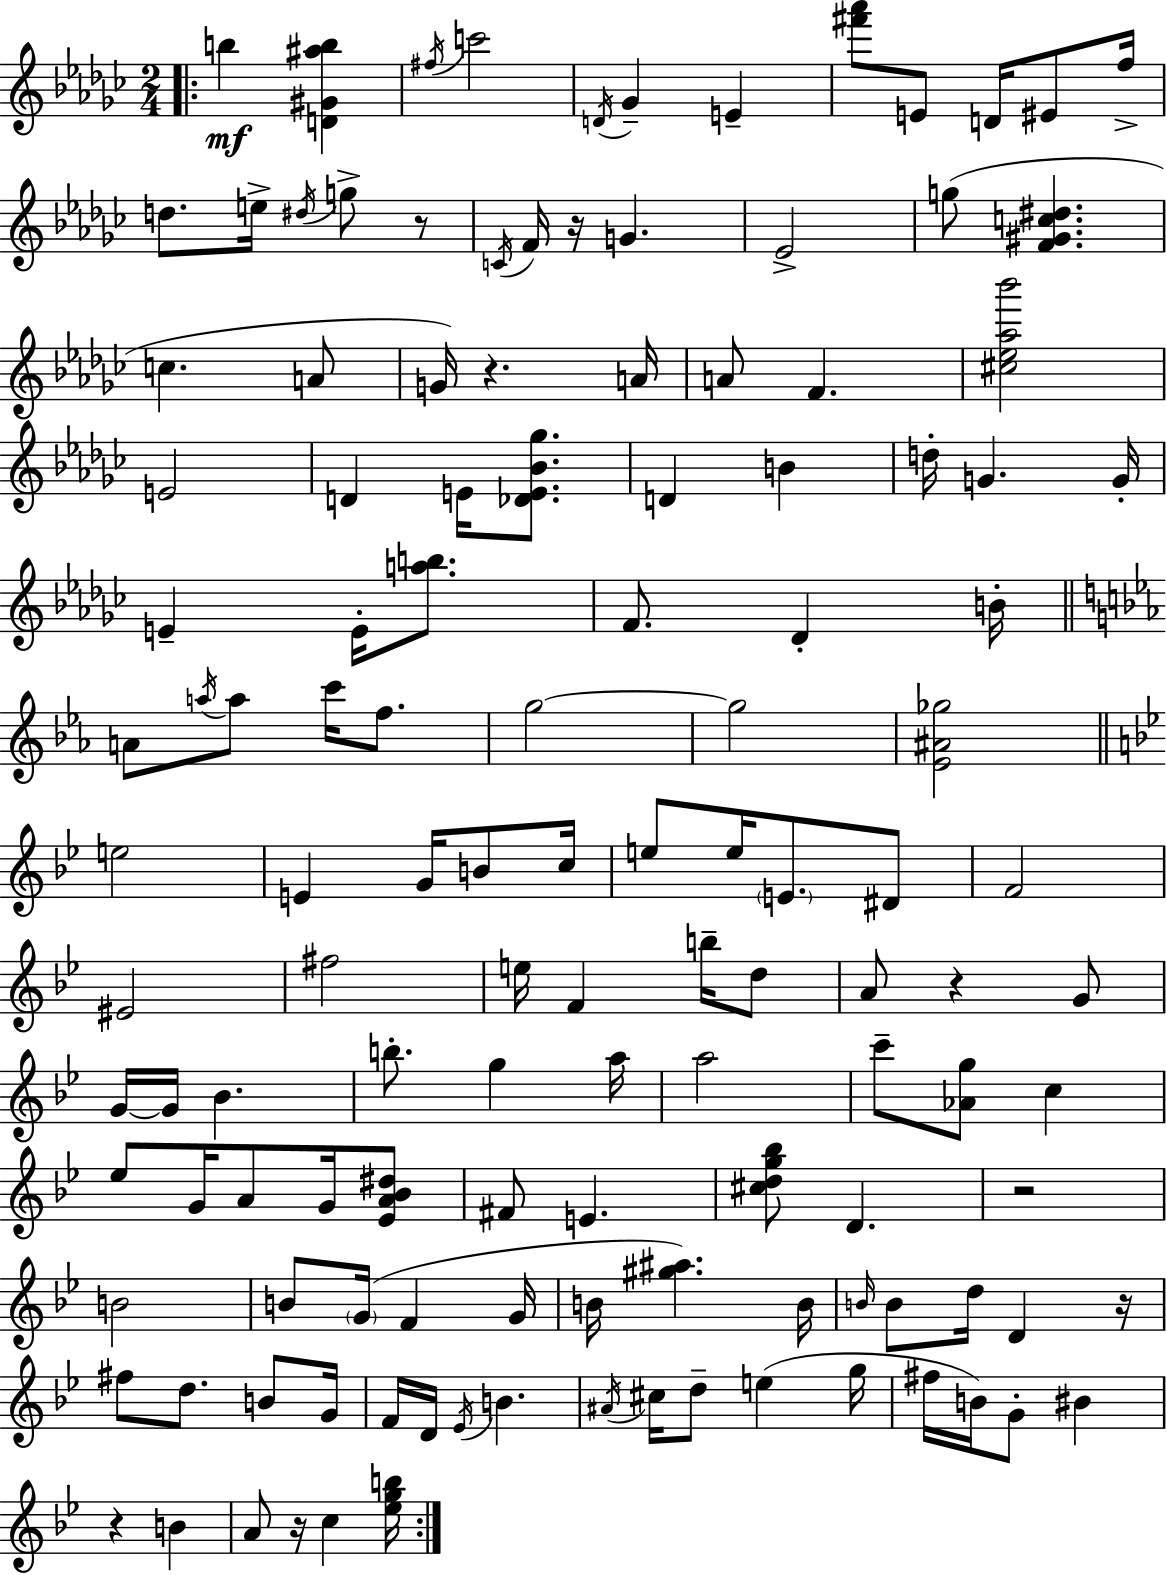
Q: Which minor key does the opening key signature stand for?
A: Eb minor